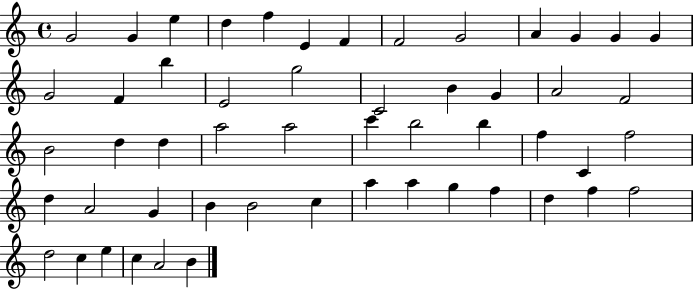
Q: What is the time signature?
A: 4/4